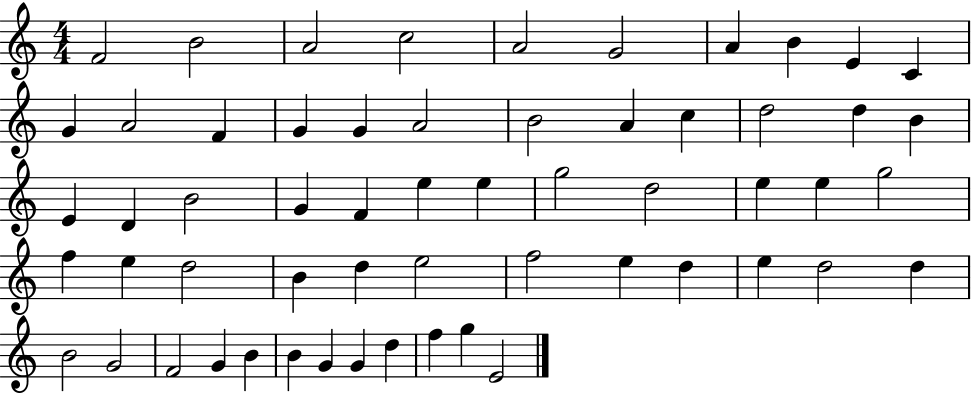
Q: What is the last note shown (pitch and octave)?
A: E4